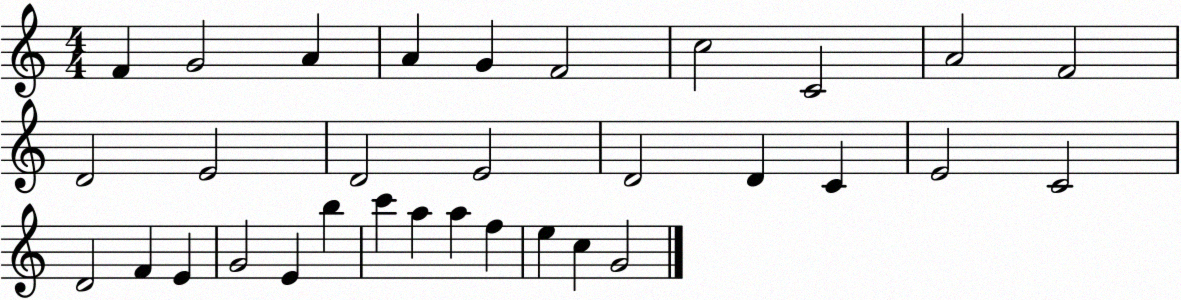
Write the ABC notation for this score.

X:1
T:
M:4/4
L:1/8
K:C
F2 G4 A2 | A2 G2 F4 | c4 C4 | A4 F4 |
D4 E4 | D4 E4 | D4 D2 C2 | E4 C4 |
D4 F2 E2 | G4 E2 b2 | c'2 a2 a2 f2 | e2 c2 G4 |]